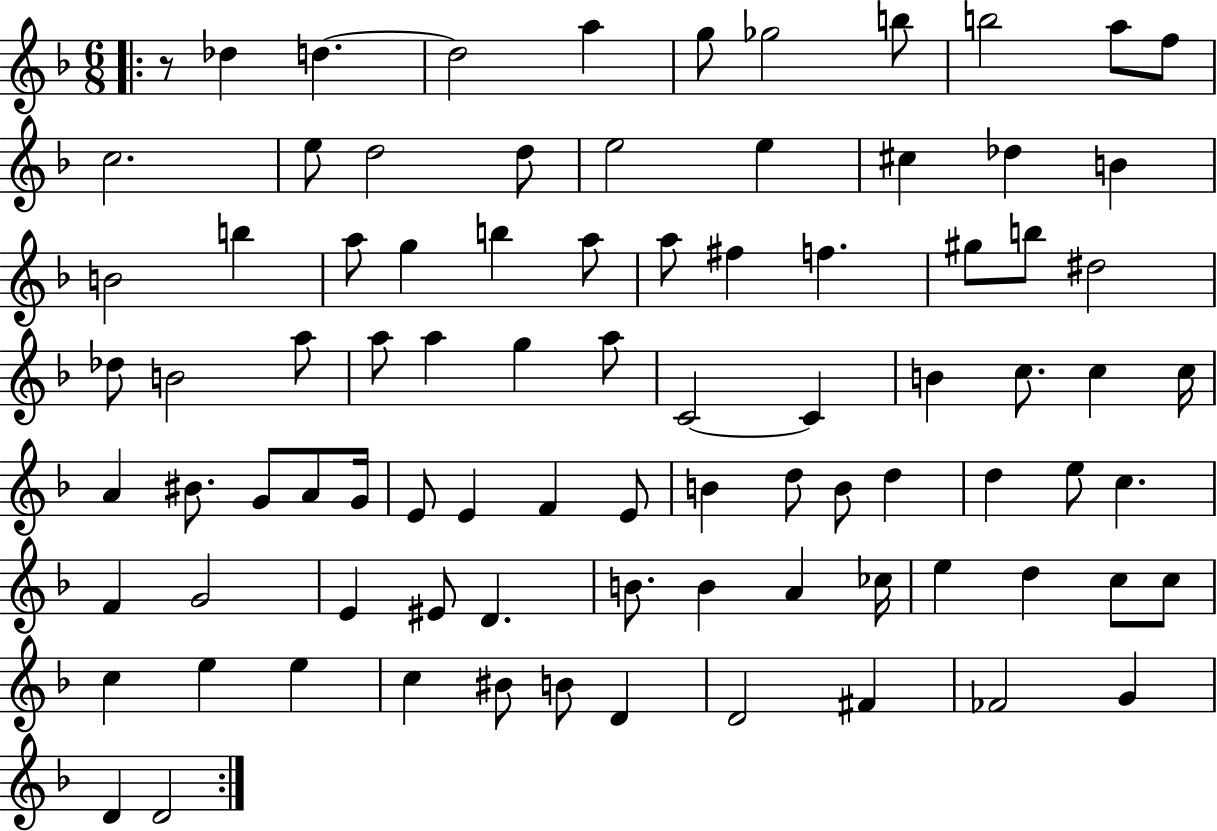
{
  \clef treble
  \numericTimeSignature
  \time 6/8
  \key f \major
  \repeat volta 2 { \bar ".|:" r8 des''4 d''4.~ | d''2 a''4 | g''8 ges''2 b''8 | b''2 a''8 f''8 | \break c''2. | e''8 d''2 d''8 | e''2 e''4 | cis''4 des''4 b'4 | \break b'2 b''4 | a''8 g''4 b''4 a''8 | a''8 fis''4 f''4. | gis''8 b''8 dis''2 | \break des''8 b'2 a''8 | a''8 a''4 g''4 a''8 | c'2~ c'4 | b'4 c''8. c''4 c''16 | \break a'4 bis'8. g'8 a'8 g'16 | e'8 e'4 f'4 e'8 | b'4 d''8 b'8 d''4 | d''4 e''8 c''4. | \break f'4 g'2 | e'4 eis'8 d'4. | b'8. b'4 a'4 ces''16 | e''4 d''4 c''8 c''8 | \break c''4 e''4 e''4 | c''4 bis'8 b'8 d'4 | d'2 fis'4 | fes'2 g'4 | \break d'4 d'2 | }
}